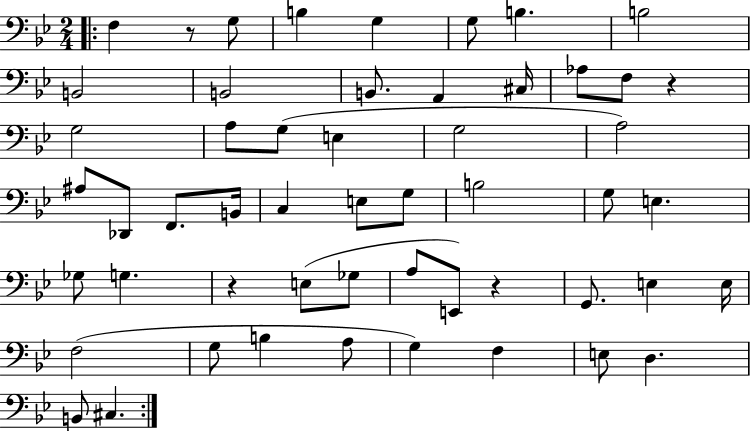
X:1
T:
M:2/4
L:1/8
K:Bb clef=bass
|: F,2 z G, | =B,2 G,2 | G, =B,3 | =B,4 |
=B,,4 | =B,,4 | =B,,3/2 A,,2 ^C,/2 | _A, F, z2 |
G,4 | A, (G, =E,2 | G,4 | A,4) |
^A, _D,, F,,3/2 =B,,/2 | C,2 =E, G, | =B,4 | G, =E,3 |
_G, =G,3 | z2 (=E, _G, | A, =E,,) z2 | G,,3/2 =E,2 =E,/2 |
(F,4 | G, =B,2 A, | G,2) F,2 | =E, D,3 |
=B,, ^C,3 :|